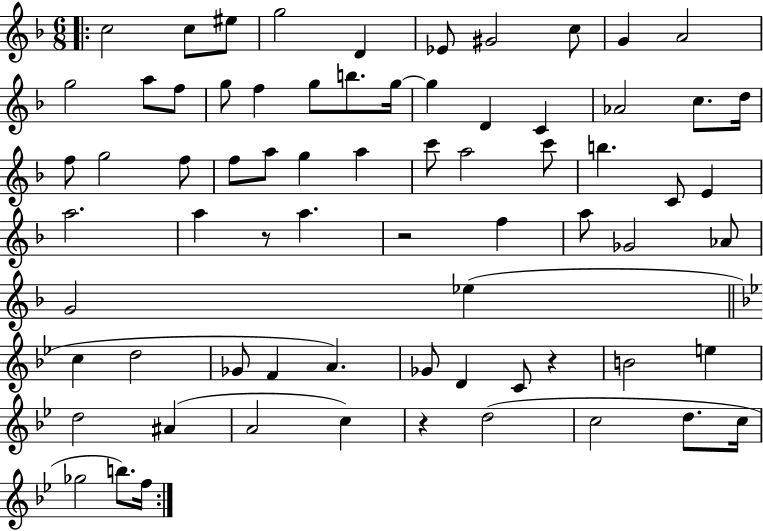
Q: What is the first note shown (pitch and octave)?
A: C5